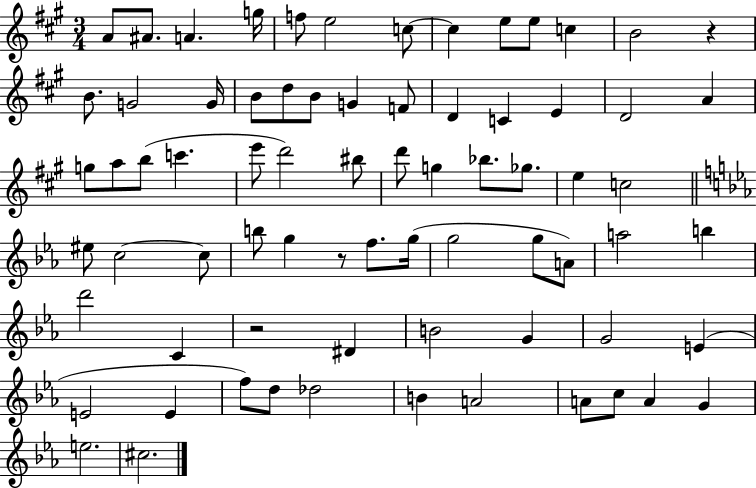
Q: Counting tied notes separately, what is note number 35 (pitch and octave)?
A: Bb5